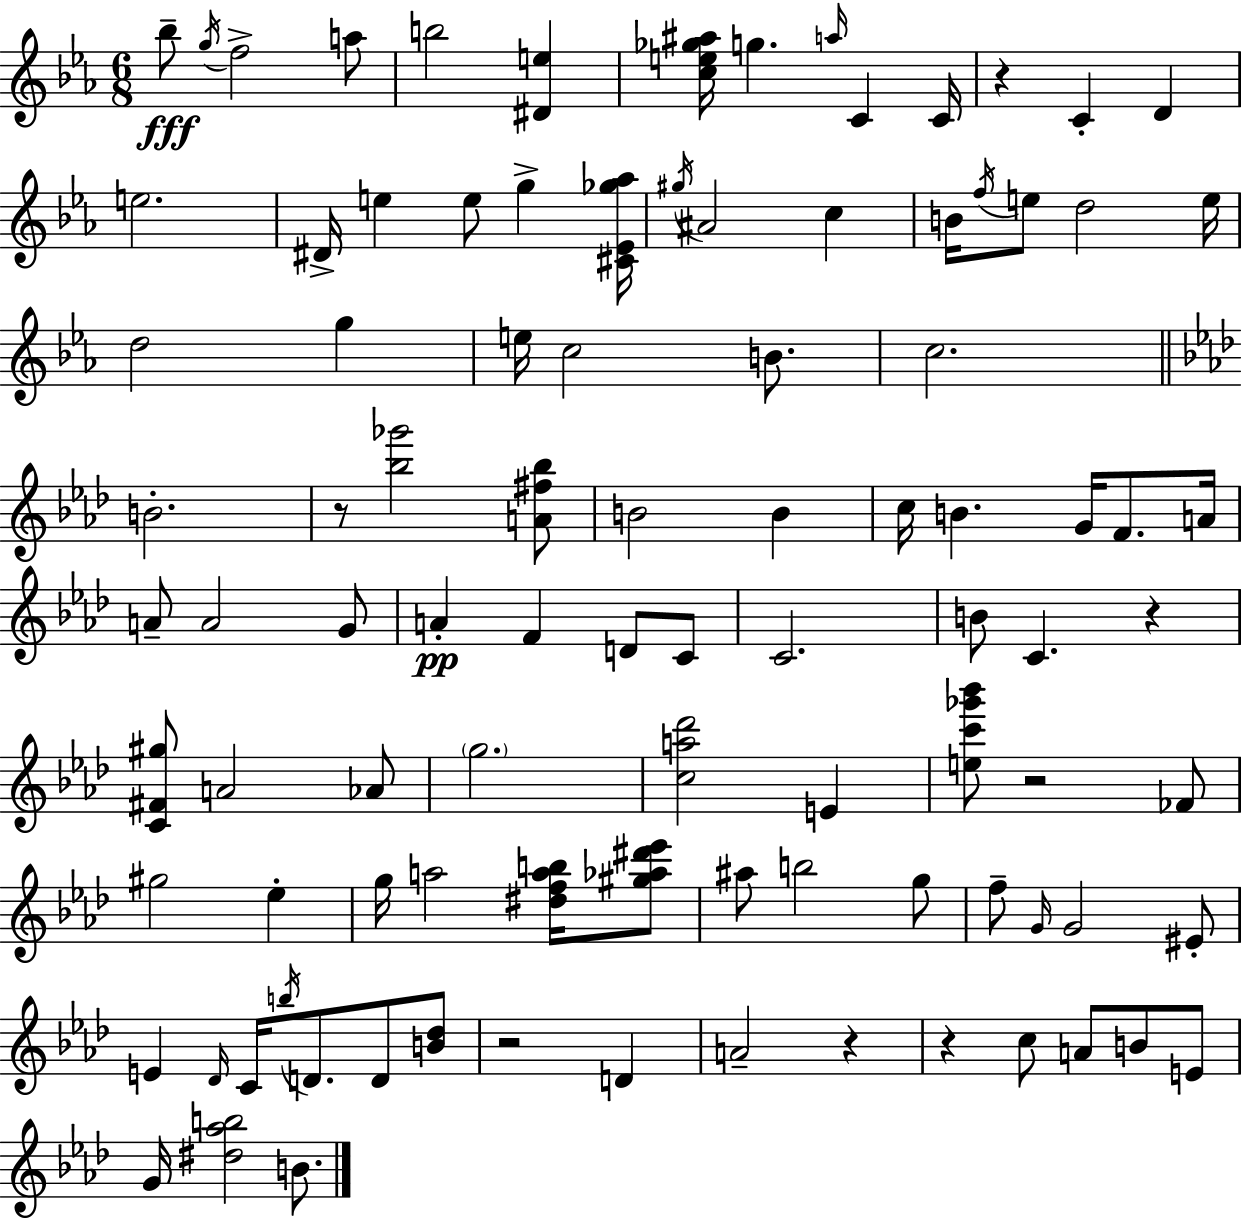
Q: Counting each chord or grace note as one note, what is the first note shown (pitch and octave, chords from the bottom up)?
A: Bb5